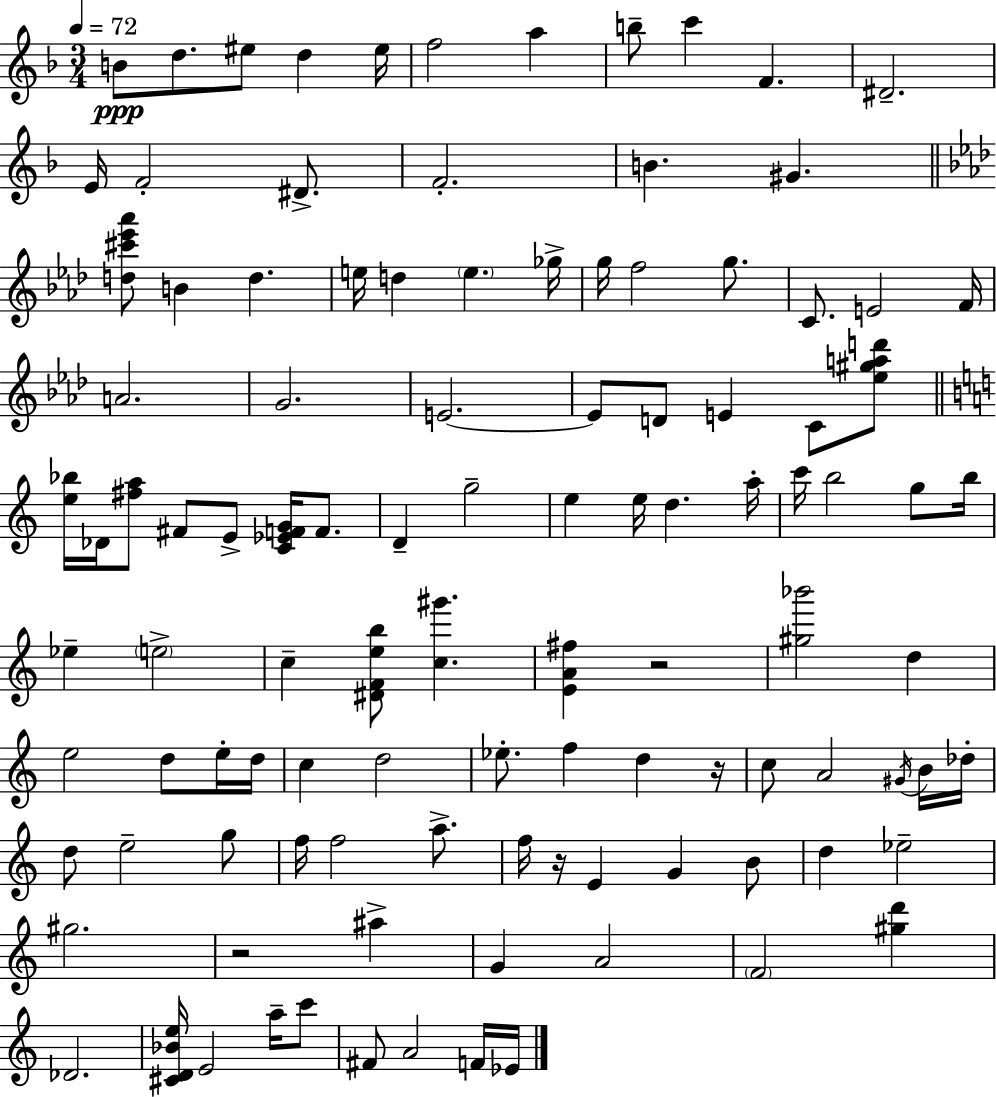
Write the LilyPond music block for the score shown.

{
  \clef treble
  \numericTimeSignature
  \time 3/4
  \key d \minor
  \tempo 4 = 72
  b'8\ppp d''8. eis''8 d''4 eis''16 | f''2 a''4 | b''8-- c'''4 f'4. | dis'2.-- | \break e'16 f'2-. dis'8.-> | f'2.-. | b'4. gis'4. | \bar "||" \break \key f \minor <d'' cis''' ees''' aes'''>8 b'4 d''4. | e''16 d''4 \parenthesize e''4. ges''16-> | g''16 f''2 g''8. | c'8. e'2 f'16 | \break a'2. | g'2. | e'2.~ | e'8 d'8 e'4 c'8 <ees'' gis'' a'' d'''>8 | \break \bar "||" \break \key c \major <e'' bes''>16 des'16 <fis'' a''>8 fis'8 e'8-> <c' ees' f' g'>16 f'8. | d'4-- g''2-- | e''4 e''16 d''4. a''16-. | c'''16 b''2 g''8 b''16 | \break ees''4-- \parenthesize e''2-> | c''4-- <dis' f' e'' b''>8 <c'' gis'''>4. | <e' a' fis''>4 r2 | <gis'' bes'''>2 d''4 | \break e''2 d''8 e''16-. d''16 | c''4 d''2 | ees''8.-. f''4 d''4 r16 | c''8 a'2 \acciaccatura { gis'16 } b'16 des''16-. | \break d''8 e''2-- g''8 | f''16 f''2 a''8.-> | f''16 r16 e'4 g'4 b'8 | d''4 ees''2-- | \break gis''2. | r2 ais''4-> | g'4 a'2 | \parenthesize f'2 <gis'' d'''>4 | \break des'2. | <cis' d' bes' e''>16 e'2 a''16-- c'''8 | fis'8 a'2 f'16 ees'16 | \bar "|."
}